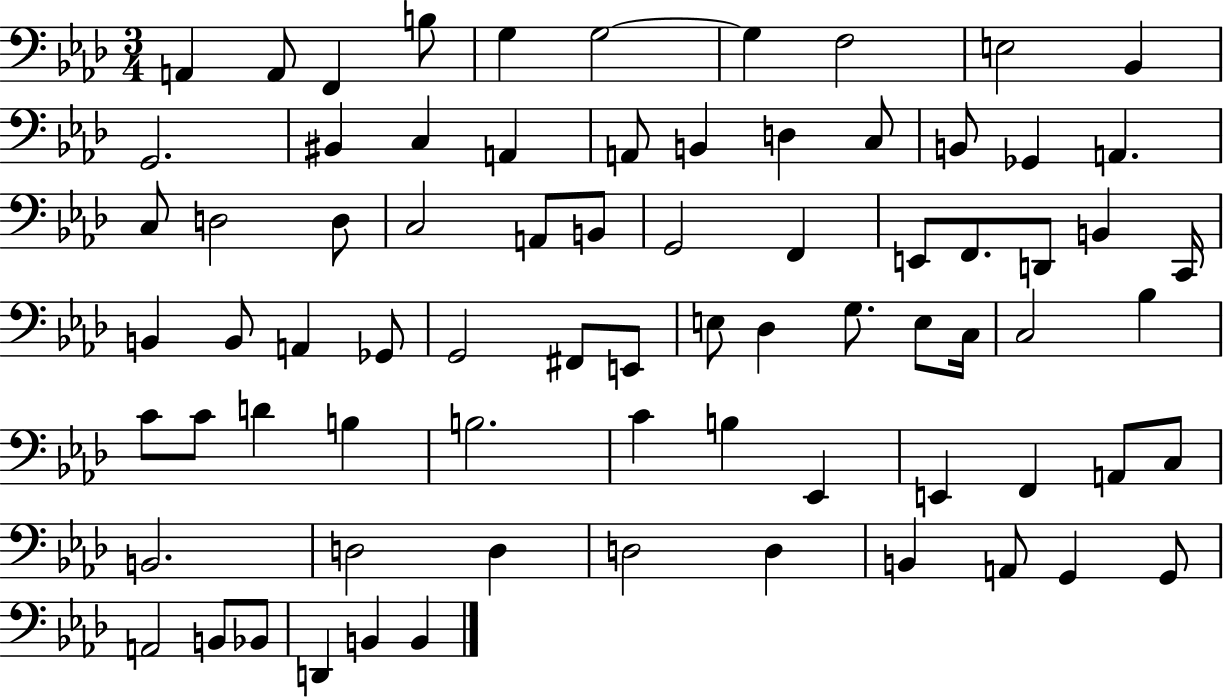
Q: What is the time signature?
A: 3/4